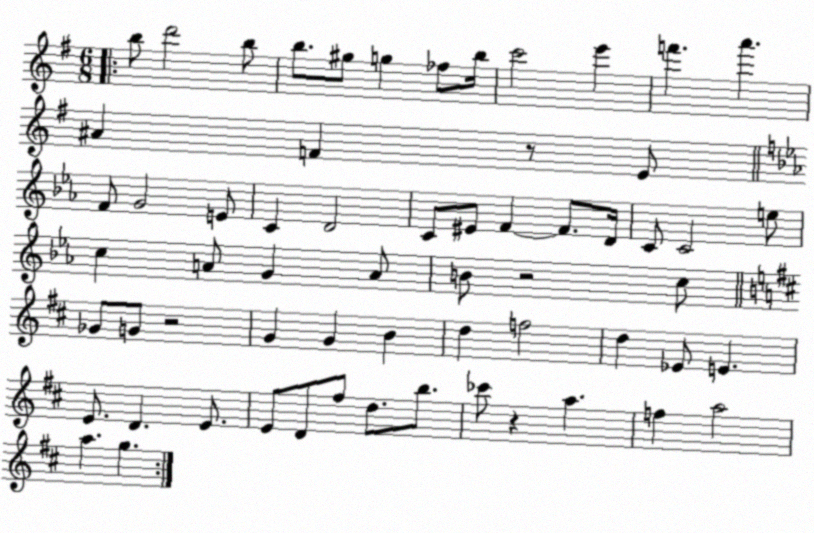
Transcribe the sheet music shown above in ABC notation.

X:1
T:
M:6/8
L:1/8
K:G
|: b d'4 b | b3/2 ^g =g2 _f b/2 | c'4 e'2 | =f'3 a'3 |
^A2 =F2 z E ||
K:Eb
F G4 =E | C2 D4 | C ^E F2- F3/2 D/2 | C C4 =e |
c2 =A G2 =A | =B z4 c ||
K:D
_G =G z4 | G2 G2 B2 | d2 =f4 | d2 _E =E3 |
E3/2 D3 E3/2 | E D f d3/2 b3/2 | _c' z2 a3 | =f2 a4 |
a3 g3 :|